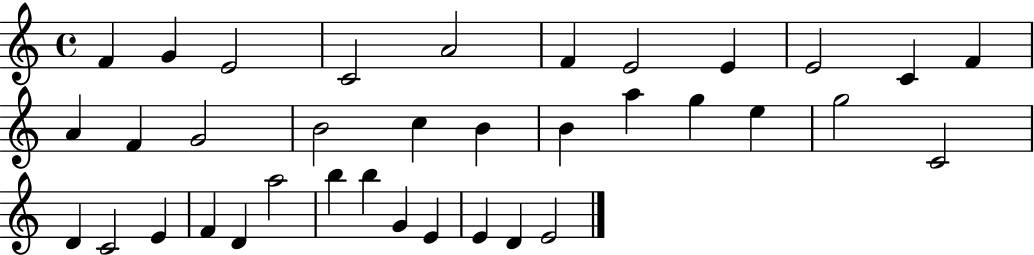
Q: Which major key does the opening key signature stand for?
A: C major